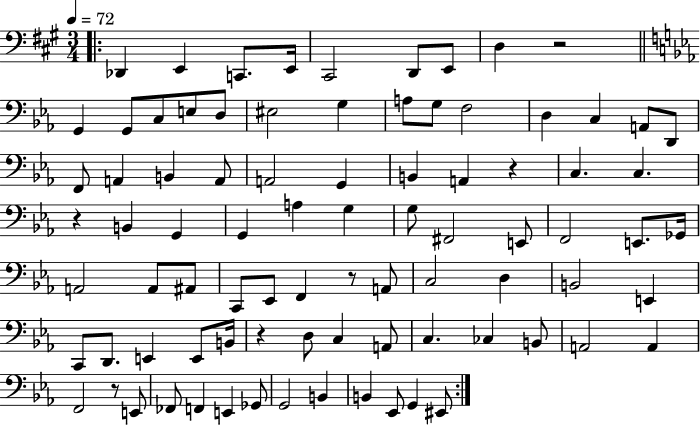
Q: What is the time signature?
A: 3/4